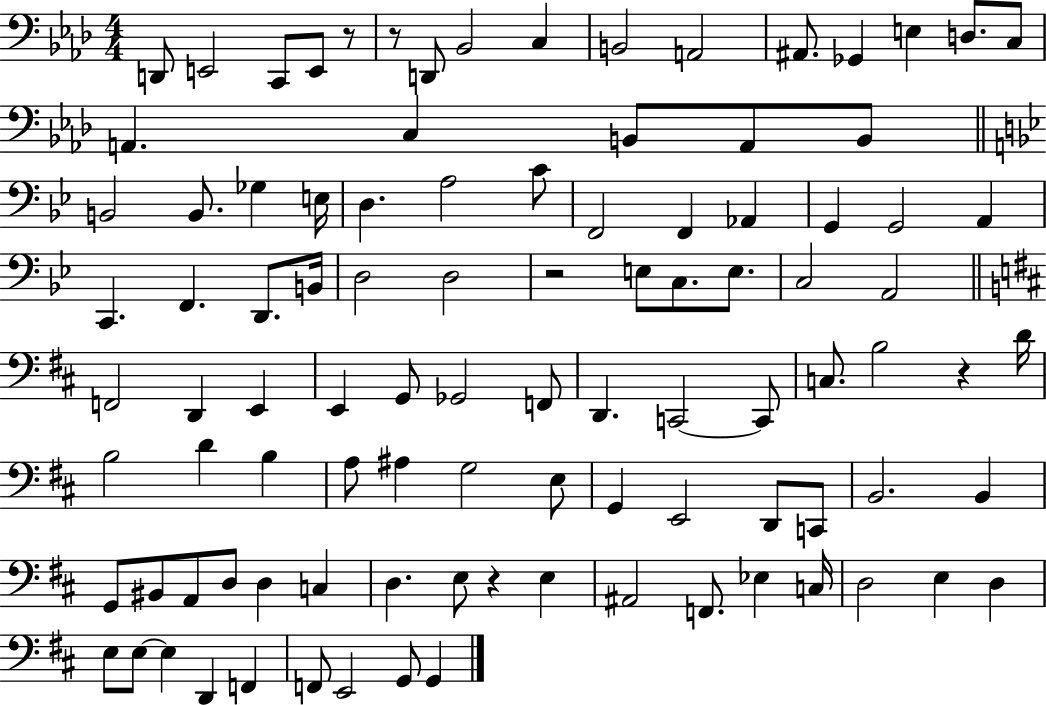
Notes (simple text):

D2/e E2/h C2/e E2/e R/e R/e D2/e Bb2/h C3/q B2/h A2/h A#2/e. Gb2/q E3/q D3/e. C3/e A2/q. C3/q B2/e A2/e B2/e B2/h B2/e. Gb3/q E3/s D3/q. A3/h C4/e F2/h F2/q Ab2/q G2/q G2/h A2/q C2/q. F2/q. D2/e. B2/s D3/h D3/h R/h E3/e C3/e. E3/e. C3/h A2/h F2/h D2/q E2/q E2/q G2/e Gb2/h F2/e D2/q. C2/h C2/e C3/e. B3/h R/q D4/s B3/h D4/q B3/q A3/e A#3/q G3/h E3/e G2/q E2/h D2/e C2/e B2/h. B2/q G2/e B#2/e A2/e D3/e D3/q C3/q D3/q. E3/e R/q E3/q A#2/h F2/e. Eb3/q C3/s D3/h E3/q D3/q E3/e E3/e E3/q D2/q F2/q F2/e E2/h G2/e G2/q